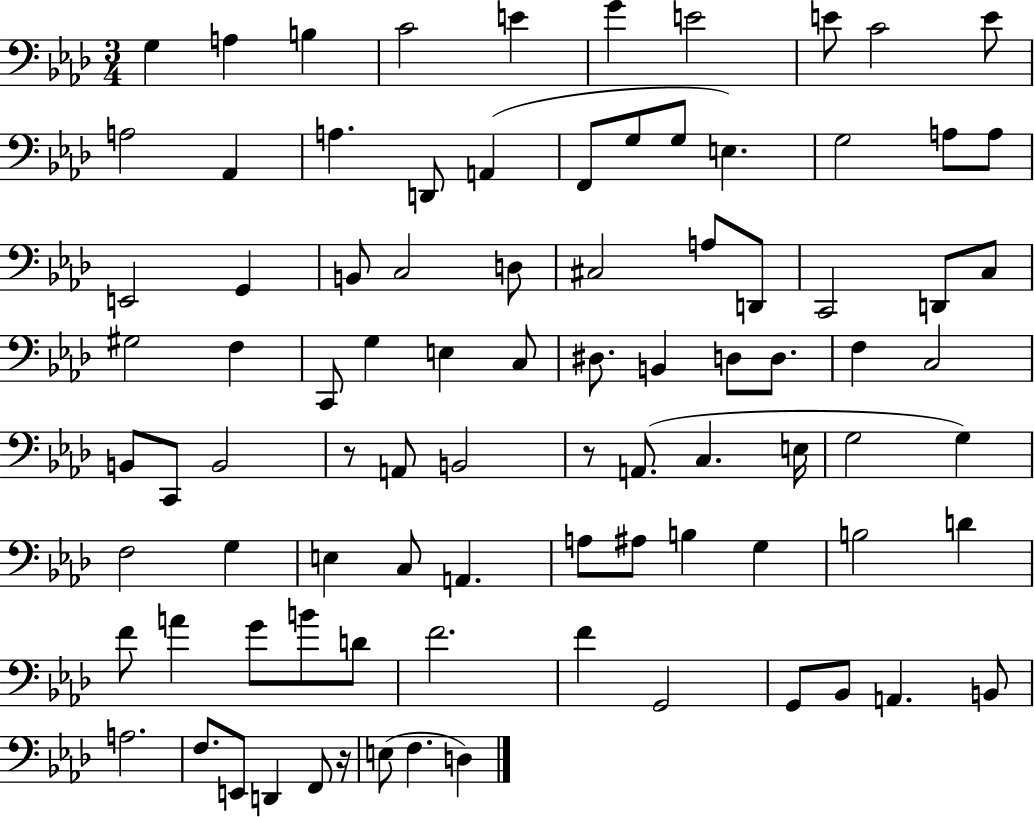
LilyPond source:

{
  \clef bass
  \numericTimeSignature
  \time 3/4
  \key aes \major
  g4 a4 b4 | c'2 e'4 | g'4 e'2 | e'8 c'2 e'8 | \break a2 aes,4 | a4. d,8 a,4( | f,8 g8 g8 e4.) | g2 a8 a8 | \break e,2 g,4 | b,8 c2 d8 | cis2 a8 d,8 | c,2 d,8 c8 | \break gis2 f4 | c,8 g4 e4 c8 | dis8. b,4 d8 d8. | f4 c2 | \break b,8 c,8 b,2 | r8 a,8 b,2 | r8 a,8.( c4. e16 | g2 g4) | \break f2 g4 | e4 c8 a,4. | a8 ais8 b4 g4 | b2 d'4 | \break f'8 a'4 g'8 b'8 d'8 | f'2. | f'4 g,2 | g,8 bes,8 a,4. b,8 | \break a2. | f8. e,8 d,4 f,8 r16 | e8( f4. d4) | \bar "|."
}